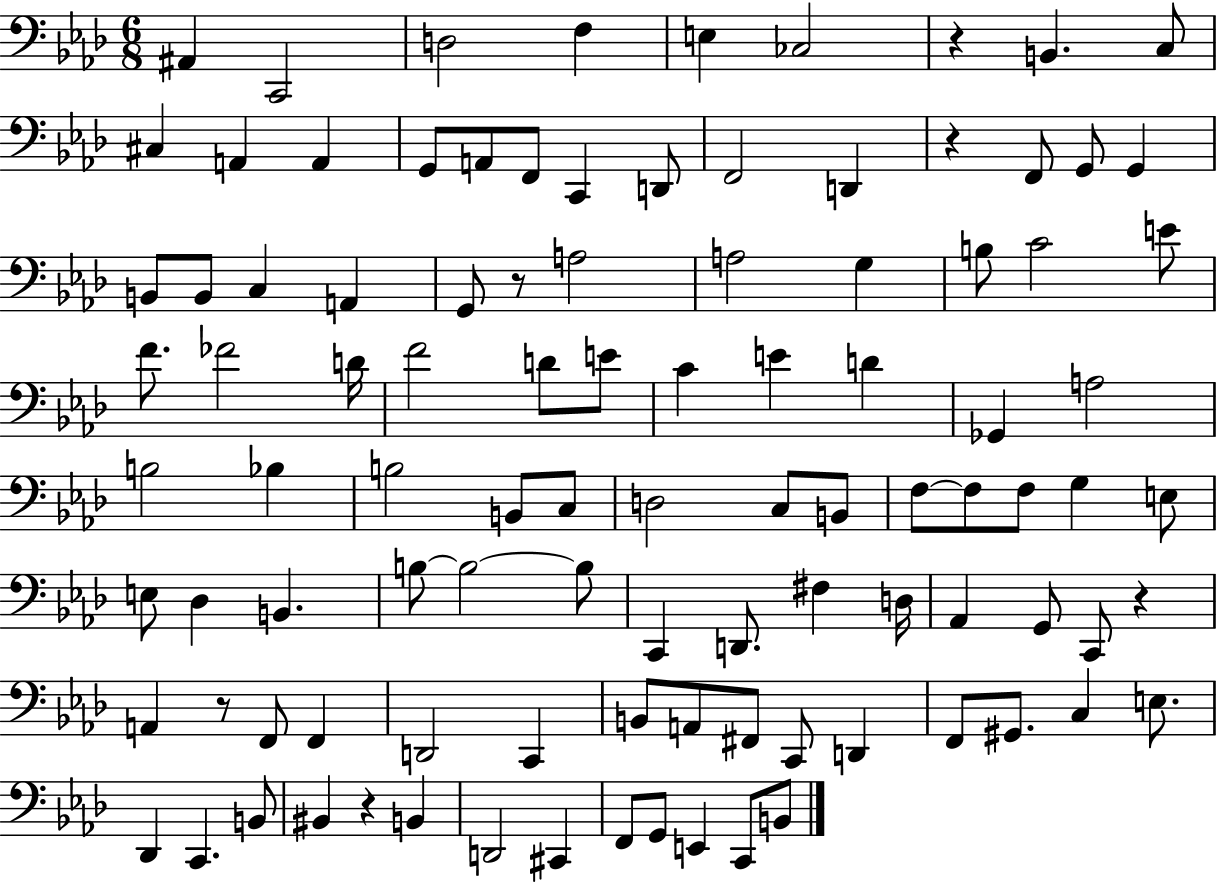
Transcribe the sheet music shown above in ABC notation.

X:1
T:
M:6/8
L:1/8
K:Ab clef=bass
^A,,2 C,,4 | =D,4 F,2 | =E,2 _C,4 | z2 =B,,3 C, |
^C,2 =A,,2 =A,,2 | G,, =A,, F,, C,,2 =D,, | F,,4 =D,,2 | z2 F,, G,, G,,2 |
=B,, =B,, C,2 =A,,2 | G,, z =A,4 | =A,4 G,2 | =B, C4 =E |
F3/2 _F4 =D/2 | F4 =D =E | C2 =E2 =D2 | _G,,2 =A,4 |
=B,4 _B,2 | =B,4 =B,, C, | =D,4 C, =B,, | F,- F, F, G,2 =E, |
=E, D,2 =B,,3 | =B,- =B,4- =B, | C,,2 =D,,3/2 ^F,2 =D,/2 | A,,2 G,, C,, z2 |
=A,,2 z F,, F,,2 | =D,,4 C,,2 | =B,, =A,, ^F,, C,, =D,,2 | F,, ^G,,3/2 C,2 =E,3/2 |
D,,2 C,,3 =B,, | ^B,,2 z2 =B,,2 | =D,,4 ^C,,2 | F,, G,, =E,,2 C,, =B,, |]